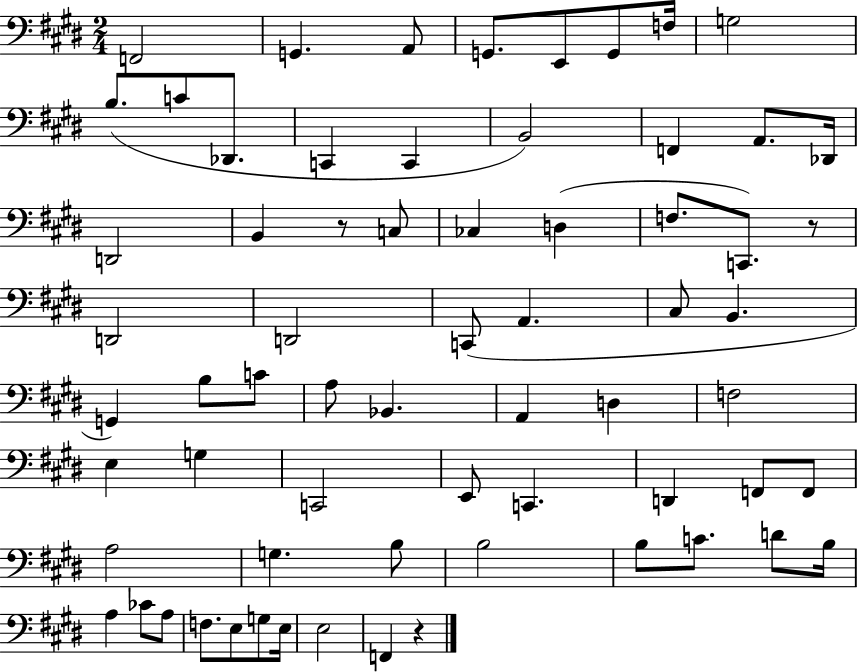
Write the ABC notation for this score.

X:1
T:
M:2/4
L:1/8
K:E clef=bass
=F,,4 | =G,,3 A,, | =G,,3/2 E,, =G,, =F,/2 | =G,4 |
(B,3/2 =C _D,,3/2 | =C,,2 =C,,2 | B,,4) | =F,,2 A,,3/2 _D,,/2 |
=D,,4 | B,,2 z =C, | _C,2 (=D,2 | =F,3/2 =C,,3/2) z |
=D,,4 | =D,,4 | (=C,, A,,3 | C, B,,3 |
=G,,2) B, =C | A, _B,,3 | A,,2 =D,2 | =F,4 |
E,2 =G,2 | =C,,4 | E,, =C,,3 | =D,,2 =F,, =F,, |
A,4 | =G,3 B, | B,4 | B, =C3/2 =D B,/2 |
A,2 _C A, | =F,3/2 E, =G, E,/2 | E,4 | =F,,2 z2 |]